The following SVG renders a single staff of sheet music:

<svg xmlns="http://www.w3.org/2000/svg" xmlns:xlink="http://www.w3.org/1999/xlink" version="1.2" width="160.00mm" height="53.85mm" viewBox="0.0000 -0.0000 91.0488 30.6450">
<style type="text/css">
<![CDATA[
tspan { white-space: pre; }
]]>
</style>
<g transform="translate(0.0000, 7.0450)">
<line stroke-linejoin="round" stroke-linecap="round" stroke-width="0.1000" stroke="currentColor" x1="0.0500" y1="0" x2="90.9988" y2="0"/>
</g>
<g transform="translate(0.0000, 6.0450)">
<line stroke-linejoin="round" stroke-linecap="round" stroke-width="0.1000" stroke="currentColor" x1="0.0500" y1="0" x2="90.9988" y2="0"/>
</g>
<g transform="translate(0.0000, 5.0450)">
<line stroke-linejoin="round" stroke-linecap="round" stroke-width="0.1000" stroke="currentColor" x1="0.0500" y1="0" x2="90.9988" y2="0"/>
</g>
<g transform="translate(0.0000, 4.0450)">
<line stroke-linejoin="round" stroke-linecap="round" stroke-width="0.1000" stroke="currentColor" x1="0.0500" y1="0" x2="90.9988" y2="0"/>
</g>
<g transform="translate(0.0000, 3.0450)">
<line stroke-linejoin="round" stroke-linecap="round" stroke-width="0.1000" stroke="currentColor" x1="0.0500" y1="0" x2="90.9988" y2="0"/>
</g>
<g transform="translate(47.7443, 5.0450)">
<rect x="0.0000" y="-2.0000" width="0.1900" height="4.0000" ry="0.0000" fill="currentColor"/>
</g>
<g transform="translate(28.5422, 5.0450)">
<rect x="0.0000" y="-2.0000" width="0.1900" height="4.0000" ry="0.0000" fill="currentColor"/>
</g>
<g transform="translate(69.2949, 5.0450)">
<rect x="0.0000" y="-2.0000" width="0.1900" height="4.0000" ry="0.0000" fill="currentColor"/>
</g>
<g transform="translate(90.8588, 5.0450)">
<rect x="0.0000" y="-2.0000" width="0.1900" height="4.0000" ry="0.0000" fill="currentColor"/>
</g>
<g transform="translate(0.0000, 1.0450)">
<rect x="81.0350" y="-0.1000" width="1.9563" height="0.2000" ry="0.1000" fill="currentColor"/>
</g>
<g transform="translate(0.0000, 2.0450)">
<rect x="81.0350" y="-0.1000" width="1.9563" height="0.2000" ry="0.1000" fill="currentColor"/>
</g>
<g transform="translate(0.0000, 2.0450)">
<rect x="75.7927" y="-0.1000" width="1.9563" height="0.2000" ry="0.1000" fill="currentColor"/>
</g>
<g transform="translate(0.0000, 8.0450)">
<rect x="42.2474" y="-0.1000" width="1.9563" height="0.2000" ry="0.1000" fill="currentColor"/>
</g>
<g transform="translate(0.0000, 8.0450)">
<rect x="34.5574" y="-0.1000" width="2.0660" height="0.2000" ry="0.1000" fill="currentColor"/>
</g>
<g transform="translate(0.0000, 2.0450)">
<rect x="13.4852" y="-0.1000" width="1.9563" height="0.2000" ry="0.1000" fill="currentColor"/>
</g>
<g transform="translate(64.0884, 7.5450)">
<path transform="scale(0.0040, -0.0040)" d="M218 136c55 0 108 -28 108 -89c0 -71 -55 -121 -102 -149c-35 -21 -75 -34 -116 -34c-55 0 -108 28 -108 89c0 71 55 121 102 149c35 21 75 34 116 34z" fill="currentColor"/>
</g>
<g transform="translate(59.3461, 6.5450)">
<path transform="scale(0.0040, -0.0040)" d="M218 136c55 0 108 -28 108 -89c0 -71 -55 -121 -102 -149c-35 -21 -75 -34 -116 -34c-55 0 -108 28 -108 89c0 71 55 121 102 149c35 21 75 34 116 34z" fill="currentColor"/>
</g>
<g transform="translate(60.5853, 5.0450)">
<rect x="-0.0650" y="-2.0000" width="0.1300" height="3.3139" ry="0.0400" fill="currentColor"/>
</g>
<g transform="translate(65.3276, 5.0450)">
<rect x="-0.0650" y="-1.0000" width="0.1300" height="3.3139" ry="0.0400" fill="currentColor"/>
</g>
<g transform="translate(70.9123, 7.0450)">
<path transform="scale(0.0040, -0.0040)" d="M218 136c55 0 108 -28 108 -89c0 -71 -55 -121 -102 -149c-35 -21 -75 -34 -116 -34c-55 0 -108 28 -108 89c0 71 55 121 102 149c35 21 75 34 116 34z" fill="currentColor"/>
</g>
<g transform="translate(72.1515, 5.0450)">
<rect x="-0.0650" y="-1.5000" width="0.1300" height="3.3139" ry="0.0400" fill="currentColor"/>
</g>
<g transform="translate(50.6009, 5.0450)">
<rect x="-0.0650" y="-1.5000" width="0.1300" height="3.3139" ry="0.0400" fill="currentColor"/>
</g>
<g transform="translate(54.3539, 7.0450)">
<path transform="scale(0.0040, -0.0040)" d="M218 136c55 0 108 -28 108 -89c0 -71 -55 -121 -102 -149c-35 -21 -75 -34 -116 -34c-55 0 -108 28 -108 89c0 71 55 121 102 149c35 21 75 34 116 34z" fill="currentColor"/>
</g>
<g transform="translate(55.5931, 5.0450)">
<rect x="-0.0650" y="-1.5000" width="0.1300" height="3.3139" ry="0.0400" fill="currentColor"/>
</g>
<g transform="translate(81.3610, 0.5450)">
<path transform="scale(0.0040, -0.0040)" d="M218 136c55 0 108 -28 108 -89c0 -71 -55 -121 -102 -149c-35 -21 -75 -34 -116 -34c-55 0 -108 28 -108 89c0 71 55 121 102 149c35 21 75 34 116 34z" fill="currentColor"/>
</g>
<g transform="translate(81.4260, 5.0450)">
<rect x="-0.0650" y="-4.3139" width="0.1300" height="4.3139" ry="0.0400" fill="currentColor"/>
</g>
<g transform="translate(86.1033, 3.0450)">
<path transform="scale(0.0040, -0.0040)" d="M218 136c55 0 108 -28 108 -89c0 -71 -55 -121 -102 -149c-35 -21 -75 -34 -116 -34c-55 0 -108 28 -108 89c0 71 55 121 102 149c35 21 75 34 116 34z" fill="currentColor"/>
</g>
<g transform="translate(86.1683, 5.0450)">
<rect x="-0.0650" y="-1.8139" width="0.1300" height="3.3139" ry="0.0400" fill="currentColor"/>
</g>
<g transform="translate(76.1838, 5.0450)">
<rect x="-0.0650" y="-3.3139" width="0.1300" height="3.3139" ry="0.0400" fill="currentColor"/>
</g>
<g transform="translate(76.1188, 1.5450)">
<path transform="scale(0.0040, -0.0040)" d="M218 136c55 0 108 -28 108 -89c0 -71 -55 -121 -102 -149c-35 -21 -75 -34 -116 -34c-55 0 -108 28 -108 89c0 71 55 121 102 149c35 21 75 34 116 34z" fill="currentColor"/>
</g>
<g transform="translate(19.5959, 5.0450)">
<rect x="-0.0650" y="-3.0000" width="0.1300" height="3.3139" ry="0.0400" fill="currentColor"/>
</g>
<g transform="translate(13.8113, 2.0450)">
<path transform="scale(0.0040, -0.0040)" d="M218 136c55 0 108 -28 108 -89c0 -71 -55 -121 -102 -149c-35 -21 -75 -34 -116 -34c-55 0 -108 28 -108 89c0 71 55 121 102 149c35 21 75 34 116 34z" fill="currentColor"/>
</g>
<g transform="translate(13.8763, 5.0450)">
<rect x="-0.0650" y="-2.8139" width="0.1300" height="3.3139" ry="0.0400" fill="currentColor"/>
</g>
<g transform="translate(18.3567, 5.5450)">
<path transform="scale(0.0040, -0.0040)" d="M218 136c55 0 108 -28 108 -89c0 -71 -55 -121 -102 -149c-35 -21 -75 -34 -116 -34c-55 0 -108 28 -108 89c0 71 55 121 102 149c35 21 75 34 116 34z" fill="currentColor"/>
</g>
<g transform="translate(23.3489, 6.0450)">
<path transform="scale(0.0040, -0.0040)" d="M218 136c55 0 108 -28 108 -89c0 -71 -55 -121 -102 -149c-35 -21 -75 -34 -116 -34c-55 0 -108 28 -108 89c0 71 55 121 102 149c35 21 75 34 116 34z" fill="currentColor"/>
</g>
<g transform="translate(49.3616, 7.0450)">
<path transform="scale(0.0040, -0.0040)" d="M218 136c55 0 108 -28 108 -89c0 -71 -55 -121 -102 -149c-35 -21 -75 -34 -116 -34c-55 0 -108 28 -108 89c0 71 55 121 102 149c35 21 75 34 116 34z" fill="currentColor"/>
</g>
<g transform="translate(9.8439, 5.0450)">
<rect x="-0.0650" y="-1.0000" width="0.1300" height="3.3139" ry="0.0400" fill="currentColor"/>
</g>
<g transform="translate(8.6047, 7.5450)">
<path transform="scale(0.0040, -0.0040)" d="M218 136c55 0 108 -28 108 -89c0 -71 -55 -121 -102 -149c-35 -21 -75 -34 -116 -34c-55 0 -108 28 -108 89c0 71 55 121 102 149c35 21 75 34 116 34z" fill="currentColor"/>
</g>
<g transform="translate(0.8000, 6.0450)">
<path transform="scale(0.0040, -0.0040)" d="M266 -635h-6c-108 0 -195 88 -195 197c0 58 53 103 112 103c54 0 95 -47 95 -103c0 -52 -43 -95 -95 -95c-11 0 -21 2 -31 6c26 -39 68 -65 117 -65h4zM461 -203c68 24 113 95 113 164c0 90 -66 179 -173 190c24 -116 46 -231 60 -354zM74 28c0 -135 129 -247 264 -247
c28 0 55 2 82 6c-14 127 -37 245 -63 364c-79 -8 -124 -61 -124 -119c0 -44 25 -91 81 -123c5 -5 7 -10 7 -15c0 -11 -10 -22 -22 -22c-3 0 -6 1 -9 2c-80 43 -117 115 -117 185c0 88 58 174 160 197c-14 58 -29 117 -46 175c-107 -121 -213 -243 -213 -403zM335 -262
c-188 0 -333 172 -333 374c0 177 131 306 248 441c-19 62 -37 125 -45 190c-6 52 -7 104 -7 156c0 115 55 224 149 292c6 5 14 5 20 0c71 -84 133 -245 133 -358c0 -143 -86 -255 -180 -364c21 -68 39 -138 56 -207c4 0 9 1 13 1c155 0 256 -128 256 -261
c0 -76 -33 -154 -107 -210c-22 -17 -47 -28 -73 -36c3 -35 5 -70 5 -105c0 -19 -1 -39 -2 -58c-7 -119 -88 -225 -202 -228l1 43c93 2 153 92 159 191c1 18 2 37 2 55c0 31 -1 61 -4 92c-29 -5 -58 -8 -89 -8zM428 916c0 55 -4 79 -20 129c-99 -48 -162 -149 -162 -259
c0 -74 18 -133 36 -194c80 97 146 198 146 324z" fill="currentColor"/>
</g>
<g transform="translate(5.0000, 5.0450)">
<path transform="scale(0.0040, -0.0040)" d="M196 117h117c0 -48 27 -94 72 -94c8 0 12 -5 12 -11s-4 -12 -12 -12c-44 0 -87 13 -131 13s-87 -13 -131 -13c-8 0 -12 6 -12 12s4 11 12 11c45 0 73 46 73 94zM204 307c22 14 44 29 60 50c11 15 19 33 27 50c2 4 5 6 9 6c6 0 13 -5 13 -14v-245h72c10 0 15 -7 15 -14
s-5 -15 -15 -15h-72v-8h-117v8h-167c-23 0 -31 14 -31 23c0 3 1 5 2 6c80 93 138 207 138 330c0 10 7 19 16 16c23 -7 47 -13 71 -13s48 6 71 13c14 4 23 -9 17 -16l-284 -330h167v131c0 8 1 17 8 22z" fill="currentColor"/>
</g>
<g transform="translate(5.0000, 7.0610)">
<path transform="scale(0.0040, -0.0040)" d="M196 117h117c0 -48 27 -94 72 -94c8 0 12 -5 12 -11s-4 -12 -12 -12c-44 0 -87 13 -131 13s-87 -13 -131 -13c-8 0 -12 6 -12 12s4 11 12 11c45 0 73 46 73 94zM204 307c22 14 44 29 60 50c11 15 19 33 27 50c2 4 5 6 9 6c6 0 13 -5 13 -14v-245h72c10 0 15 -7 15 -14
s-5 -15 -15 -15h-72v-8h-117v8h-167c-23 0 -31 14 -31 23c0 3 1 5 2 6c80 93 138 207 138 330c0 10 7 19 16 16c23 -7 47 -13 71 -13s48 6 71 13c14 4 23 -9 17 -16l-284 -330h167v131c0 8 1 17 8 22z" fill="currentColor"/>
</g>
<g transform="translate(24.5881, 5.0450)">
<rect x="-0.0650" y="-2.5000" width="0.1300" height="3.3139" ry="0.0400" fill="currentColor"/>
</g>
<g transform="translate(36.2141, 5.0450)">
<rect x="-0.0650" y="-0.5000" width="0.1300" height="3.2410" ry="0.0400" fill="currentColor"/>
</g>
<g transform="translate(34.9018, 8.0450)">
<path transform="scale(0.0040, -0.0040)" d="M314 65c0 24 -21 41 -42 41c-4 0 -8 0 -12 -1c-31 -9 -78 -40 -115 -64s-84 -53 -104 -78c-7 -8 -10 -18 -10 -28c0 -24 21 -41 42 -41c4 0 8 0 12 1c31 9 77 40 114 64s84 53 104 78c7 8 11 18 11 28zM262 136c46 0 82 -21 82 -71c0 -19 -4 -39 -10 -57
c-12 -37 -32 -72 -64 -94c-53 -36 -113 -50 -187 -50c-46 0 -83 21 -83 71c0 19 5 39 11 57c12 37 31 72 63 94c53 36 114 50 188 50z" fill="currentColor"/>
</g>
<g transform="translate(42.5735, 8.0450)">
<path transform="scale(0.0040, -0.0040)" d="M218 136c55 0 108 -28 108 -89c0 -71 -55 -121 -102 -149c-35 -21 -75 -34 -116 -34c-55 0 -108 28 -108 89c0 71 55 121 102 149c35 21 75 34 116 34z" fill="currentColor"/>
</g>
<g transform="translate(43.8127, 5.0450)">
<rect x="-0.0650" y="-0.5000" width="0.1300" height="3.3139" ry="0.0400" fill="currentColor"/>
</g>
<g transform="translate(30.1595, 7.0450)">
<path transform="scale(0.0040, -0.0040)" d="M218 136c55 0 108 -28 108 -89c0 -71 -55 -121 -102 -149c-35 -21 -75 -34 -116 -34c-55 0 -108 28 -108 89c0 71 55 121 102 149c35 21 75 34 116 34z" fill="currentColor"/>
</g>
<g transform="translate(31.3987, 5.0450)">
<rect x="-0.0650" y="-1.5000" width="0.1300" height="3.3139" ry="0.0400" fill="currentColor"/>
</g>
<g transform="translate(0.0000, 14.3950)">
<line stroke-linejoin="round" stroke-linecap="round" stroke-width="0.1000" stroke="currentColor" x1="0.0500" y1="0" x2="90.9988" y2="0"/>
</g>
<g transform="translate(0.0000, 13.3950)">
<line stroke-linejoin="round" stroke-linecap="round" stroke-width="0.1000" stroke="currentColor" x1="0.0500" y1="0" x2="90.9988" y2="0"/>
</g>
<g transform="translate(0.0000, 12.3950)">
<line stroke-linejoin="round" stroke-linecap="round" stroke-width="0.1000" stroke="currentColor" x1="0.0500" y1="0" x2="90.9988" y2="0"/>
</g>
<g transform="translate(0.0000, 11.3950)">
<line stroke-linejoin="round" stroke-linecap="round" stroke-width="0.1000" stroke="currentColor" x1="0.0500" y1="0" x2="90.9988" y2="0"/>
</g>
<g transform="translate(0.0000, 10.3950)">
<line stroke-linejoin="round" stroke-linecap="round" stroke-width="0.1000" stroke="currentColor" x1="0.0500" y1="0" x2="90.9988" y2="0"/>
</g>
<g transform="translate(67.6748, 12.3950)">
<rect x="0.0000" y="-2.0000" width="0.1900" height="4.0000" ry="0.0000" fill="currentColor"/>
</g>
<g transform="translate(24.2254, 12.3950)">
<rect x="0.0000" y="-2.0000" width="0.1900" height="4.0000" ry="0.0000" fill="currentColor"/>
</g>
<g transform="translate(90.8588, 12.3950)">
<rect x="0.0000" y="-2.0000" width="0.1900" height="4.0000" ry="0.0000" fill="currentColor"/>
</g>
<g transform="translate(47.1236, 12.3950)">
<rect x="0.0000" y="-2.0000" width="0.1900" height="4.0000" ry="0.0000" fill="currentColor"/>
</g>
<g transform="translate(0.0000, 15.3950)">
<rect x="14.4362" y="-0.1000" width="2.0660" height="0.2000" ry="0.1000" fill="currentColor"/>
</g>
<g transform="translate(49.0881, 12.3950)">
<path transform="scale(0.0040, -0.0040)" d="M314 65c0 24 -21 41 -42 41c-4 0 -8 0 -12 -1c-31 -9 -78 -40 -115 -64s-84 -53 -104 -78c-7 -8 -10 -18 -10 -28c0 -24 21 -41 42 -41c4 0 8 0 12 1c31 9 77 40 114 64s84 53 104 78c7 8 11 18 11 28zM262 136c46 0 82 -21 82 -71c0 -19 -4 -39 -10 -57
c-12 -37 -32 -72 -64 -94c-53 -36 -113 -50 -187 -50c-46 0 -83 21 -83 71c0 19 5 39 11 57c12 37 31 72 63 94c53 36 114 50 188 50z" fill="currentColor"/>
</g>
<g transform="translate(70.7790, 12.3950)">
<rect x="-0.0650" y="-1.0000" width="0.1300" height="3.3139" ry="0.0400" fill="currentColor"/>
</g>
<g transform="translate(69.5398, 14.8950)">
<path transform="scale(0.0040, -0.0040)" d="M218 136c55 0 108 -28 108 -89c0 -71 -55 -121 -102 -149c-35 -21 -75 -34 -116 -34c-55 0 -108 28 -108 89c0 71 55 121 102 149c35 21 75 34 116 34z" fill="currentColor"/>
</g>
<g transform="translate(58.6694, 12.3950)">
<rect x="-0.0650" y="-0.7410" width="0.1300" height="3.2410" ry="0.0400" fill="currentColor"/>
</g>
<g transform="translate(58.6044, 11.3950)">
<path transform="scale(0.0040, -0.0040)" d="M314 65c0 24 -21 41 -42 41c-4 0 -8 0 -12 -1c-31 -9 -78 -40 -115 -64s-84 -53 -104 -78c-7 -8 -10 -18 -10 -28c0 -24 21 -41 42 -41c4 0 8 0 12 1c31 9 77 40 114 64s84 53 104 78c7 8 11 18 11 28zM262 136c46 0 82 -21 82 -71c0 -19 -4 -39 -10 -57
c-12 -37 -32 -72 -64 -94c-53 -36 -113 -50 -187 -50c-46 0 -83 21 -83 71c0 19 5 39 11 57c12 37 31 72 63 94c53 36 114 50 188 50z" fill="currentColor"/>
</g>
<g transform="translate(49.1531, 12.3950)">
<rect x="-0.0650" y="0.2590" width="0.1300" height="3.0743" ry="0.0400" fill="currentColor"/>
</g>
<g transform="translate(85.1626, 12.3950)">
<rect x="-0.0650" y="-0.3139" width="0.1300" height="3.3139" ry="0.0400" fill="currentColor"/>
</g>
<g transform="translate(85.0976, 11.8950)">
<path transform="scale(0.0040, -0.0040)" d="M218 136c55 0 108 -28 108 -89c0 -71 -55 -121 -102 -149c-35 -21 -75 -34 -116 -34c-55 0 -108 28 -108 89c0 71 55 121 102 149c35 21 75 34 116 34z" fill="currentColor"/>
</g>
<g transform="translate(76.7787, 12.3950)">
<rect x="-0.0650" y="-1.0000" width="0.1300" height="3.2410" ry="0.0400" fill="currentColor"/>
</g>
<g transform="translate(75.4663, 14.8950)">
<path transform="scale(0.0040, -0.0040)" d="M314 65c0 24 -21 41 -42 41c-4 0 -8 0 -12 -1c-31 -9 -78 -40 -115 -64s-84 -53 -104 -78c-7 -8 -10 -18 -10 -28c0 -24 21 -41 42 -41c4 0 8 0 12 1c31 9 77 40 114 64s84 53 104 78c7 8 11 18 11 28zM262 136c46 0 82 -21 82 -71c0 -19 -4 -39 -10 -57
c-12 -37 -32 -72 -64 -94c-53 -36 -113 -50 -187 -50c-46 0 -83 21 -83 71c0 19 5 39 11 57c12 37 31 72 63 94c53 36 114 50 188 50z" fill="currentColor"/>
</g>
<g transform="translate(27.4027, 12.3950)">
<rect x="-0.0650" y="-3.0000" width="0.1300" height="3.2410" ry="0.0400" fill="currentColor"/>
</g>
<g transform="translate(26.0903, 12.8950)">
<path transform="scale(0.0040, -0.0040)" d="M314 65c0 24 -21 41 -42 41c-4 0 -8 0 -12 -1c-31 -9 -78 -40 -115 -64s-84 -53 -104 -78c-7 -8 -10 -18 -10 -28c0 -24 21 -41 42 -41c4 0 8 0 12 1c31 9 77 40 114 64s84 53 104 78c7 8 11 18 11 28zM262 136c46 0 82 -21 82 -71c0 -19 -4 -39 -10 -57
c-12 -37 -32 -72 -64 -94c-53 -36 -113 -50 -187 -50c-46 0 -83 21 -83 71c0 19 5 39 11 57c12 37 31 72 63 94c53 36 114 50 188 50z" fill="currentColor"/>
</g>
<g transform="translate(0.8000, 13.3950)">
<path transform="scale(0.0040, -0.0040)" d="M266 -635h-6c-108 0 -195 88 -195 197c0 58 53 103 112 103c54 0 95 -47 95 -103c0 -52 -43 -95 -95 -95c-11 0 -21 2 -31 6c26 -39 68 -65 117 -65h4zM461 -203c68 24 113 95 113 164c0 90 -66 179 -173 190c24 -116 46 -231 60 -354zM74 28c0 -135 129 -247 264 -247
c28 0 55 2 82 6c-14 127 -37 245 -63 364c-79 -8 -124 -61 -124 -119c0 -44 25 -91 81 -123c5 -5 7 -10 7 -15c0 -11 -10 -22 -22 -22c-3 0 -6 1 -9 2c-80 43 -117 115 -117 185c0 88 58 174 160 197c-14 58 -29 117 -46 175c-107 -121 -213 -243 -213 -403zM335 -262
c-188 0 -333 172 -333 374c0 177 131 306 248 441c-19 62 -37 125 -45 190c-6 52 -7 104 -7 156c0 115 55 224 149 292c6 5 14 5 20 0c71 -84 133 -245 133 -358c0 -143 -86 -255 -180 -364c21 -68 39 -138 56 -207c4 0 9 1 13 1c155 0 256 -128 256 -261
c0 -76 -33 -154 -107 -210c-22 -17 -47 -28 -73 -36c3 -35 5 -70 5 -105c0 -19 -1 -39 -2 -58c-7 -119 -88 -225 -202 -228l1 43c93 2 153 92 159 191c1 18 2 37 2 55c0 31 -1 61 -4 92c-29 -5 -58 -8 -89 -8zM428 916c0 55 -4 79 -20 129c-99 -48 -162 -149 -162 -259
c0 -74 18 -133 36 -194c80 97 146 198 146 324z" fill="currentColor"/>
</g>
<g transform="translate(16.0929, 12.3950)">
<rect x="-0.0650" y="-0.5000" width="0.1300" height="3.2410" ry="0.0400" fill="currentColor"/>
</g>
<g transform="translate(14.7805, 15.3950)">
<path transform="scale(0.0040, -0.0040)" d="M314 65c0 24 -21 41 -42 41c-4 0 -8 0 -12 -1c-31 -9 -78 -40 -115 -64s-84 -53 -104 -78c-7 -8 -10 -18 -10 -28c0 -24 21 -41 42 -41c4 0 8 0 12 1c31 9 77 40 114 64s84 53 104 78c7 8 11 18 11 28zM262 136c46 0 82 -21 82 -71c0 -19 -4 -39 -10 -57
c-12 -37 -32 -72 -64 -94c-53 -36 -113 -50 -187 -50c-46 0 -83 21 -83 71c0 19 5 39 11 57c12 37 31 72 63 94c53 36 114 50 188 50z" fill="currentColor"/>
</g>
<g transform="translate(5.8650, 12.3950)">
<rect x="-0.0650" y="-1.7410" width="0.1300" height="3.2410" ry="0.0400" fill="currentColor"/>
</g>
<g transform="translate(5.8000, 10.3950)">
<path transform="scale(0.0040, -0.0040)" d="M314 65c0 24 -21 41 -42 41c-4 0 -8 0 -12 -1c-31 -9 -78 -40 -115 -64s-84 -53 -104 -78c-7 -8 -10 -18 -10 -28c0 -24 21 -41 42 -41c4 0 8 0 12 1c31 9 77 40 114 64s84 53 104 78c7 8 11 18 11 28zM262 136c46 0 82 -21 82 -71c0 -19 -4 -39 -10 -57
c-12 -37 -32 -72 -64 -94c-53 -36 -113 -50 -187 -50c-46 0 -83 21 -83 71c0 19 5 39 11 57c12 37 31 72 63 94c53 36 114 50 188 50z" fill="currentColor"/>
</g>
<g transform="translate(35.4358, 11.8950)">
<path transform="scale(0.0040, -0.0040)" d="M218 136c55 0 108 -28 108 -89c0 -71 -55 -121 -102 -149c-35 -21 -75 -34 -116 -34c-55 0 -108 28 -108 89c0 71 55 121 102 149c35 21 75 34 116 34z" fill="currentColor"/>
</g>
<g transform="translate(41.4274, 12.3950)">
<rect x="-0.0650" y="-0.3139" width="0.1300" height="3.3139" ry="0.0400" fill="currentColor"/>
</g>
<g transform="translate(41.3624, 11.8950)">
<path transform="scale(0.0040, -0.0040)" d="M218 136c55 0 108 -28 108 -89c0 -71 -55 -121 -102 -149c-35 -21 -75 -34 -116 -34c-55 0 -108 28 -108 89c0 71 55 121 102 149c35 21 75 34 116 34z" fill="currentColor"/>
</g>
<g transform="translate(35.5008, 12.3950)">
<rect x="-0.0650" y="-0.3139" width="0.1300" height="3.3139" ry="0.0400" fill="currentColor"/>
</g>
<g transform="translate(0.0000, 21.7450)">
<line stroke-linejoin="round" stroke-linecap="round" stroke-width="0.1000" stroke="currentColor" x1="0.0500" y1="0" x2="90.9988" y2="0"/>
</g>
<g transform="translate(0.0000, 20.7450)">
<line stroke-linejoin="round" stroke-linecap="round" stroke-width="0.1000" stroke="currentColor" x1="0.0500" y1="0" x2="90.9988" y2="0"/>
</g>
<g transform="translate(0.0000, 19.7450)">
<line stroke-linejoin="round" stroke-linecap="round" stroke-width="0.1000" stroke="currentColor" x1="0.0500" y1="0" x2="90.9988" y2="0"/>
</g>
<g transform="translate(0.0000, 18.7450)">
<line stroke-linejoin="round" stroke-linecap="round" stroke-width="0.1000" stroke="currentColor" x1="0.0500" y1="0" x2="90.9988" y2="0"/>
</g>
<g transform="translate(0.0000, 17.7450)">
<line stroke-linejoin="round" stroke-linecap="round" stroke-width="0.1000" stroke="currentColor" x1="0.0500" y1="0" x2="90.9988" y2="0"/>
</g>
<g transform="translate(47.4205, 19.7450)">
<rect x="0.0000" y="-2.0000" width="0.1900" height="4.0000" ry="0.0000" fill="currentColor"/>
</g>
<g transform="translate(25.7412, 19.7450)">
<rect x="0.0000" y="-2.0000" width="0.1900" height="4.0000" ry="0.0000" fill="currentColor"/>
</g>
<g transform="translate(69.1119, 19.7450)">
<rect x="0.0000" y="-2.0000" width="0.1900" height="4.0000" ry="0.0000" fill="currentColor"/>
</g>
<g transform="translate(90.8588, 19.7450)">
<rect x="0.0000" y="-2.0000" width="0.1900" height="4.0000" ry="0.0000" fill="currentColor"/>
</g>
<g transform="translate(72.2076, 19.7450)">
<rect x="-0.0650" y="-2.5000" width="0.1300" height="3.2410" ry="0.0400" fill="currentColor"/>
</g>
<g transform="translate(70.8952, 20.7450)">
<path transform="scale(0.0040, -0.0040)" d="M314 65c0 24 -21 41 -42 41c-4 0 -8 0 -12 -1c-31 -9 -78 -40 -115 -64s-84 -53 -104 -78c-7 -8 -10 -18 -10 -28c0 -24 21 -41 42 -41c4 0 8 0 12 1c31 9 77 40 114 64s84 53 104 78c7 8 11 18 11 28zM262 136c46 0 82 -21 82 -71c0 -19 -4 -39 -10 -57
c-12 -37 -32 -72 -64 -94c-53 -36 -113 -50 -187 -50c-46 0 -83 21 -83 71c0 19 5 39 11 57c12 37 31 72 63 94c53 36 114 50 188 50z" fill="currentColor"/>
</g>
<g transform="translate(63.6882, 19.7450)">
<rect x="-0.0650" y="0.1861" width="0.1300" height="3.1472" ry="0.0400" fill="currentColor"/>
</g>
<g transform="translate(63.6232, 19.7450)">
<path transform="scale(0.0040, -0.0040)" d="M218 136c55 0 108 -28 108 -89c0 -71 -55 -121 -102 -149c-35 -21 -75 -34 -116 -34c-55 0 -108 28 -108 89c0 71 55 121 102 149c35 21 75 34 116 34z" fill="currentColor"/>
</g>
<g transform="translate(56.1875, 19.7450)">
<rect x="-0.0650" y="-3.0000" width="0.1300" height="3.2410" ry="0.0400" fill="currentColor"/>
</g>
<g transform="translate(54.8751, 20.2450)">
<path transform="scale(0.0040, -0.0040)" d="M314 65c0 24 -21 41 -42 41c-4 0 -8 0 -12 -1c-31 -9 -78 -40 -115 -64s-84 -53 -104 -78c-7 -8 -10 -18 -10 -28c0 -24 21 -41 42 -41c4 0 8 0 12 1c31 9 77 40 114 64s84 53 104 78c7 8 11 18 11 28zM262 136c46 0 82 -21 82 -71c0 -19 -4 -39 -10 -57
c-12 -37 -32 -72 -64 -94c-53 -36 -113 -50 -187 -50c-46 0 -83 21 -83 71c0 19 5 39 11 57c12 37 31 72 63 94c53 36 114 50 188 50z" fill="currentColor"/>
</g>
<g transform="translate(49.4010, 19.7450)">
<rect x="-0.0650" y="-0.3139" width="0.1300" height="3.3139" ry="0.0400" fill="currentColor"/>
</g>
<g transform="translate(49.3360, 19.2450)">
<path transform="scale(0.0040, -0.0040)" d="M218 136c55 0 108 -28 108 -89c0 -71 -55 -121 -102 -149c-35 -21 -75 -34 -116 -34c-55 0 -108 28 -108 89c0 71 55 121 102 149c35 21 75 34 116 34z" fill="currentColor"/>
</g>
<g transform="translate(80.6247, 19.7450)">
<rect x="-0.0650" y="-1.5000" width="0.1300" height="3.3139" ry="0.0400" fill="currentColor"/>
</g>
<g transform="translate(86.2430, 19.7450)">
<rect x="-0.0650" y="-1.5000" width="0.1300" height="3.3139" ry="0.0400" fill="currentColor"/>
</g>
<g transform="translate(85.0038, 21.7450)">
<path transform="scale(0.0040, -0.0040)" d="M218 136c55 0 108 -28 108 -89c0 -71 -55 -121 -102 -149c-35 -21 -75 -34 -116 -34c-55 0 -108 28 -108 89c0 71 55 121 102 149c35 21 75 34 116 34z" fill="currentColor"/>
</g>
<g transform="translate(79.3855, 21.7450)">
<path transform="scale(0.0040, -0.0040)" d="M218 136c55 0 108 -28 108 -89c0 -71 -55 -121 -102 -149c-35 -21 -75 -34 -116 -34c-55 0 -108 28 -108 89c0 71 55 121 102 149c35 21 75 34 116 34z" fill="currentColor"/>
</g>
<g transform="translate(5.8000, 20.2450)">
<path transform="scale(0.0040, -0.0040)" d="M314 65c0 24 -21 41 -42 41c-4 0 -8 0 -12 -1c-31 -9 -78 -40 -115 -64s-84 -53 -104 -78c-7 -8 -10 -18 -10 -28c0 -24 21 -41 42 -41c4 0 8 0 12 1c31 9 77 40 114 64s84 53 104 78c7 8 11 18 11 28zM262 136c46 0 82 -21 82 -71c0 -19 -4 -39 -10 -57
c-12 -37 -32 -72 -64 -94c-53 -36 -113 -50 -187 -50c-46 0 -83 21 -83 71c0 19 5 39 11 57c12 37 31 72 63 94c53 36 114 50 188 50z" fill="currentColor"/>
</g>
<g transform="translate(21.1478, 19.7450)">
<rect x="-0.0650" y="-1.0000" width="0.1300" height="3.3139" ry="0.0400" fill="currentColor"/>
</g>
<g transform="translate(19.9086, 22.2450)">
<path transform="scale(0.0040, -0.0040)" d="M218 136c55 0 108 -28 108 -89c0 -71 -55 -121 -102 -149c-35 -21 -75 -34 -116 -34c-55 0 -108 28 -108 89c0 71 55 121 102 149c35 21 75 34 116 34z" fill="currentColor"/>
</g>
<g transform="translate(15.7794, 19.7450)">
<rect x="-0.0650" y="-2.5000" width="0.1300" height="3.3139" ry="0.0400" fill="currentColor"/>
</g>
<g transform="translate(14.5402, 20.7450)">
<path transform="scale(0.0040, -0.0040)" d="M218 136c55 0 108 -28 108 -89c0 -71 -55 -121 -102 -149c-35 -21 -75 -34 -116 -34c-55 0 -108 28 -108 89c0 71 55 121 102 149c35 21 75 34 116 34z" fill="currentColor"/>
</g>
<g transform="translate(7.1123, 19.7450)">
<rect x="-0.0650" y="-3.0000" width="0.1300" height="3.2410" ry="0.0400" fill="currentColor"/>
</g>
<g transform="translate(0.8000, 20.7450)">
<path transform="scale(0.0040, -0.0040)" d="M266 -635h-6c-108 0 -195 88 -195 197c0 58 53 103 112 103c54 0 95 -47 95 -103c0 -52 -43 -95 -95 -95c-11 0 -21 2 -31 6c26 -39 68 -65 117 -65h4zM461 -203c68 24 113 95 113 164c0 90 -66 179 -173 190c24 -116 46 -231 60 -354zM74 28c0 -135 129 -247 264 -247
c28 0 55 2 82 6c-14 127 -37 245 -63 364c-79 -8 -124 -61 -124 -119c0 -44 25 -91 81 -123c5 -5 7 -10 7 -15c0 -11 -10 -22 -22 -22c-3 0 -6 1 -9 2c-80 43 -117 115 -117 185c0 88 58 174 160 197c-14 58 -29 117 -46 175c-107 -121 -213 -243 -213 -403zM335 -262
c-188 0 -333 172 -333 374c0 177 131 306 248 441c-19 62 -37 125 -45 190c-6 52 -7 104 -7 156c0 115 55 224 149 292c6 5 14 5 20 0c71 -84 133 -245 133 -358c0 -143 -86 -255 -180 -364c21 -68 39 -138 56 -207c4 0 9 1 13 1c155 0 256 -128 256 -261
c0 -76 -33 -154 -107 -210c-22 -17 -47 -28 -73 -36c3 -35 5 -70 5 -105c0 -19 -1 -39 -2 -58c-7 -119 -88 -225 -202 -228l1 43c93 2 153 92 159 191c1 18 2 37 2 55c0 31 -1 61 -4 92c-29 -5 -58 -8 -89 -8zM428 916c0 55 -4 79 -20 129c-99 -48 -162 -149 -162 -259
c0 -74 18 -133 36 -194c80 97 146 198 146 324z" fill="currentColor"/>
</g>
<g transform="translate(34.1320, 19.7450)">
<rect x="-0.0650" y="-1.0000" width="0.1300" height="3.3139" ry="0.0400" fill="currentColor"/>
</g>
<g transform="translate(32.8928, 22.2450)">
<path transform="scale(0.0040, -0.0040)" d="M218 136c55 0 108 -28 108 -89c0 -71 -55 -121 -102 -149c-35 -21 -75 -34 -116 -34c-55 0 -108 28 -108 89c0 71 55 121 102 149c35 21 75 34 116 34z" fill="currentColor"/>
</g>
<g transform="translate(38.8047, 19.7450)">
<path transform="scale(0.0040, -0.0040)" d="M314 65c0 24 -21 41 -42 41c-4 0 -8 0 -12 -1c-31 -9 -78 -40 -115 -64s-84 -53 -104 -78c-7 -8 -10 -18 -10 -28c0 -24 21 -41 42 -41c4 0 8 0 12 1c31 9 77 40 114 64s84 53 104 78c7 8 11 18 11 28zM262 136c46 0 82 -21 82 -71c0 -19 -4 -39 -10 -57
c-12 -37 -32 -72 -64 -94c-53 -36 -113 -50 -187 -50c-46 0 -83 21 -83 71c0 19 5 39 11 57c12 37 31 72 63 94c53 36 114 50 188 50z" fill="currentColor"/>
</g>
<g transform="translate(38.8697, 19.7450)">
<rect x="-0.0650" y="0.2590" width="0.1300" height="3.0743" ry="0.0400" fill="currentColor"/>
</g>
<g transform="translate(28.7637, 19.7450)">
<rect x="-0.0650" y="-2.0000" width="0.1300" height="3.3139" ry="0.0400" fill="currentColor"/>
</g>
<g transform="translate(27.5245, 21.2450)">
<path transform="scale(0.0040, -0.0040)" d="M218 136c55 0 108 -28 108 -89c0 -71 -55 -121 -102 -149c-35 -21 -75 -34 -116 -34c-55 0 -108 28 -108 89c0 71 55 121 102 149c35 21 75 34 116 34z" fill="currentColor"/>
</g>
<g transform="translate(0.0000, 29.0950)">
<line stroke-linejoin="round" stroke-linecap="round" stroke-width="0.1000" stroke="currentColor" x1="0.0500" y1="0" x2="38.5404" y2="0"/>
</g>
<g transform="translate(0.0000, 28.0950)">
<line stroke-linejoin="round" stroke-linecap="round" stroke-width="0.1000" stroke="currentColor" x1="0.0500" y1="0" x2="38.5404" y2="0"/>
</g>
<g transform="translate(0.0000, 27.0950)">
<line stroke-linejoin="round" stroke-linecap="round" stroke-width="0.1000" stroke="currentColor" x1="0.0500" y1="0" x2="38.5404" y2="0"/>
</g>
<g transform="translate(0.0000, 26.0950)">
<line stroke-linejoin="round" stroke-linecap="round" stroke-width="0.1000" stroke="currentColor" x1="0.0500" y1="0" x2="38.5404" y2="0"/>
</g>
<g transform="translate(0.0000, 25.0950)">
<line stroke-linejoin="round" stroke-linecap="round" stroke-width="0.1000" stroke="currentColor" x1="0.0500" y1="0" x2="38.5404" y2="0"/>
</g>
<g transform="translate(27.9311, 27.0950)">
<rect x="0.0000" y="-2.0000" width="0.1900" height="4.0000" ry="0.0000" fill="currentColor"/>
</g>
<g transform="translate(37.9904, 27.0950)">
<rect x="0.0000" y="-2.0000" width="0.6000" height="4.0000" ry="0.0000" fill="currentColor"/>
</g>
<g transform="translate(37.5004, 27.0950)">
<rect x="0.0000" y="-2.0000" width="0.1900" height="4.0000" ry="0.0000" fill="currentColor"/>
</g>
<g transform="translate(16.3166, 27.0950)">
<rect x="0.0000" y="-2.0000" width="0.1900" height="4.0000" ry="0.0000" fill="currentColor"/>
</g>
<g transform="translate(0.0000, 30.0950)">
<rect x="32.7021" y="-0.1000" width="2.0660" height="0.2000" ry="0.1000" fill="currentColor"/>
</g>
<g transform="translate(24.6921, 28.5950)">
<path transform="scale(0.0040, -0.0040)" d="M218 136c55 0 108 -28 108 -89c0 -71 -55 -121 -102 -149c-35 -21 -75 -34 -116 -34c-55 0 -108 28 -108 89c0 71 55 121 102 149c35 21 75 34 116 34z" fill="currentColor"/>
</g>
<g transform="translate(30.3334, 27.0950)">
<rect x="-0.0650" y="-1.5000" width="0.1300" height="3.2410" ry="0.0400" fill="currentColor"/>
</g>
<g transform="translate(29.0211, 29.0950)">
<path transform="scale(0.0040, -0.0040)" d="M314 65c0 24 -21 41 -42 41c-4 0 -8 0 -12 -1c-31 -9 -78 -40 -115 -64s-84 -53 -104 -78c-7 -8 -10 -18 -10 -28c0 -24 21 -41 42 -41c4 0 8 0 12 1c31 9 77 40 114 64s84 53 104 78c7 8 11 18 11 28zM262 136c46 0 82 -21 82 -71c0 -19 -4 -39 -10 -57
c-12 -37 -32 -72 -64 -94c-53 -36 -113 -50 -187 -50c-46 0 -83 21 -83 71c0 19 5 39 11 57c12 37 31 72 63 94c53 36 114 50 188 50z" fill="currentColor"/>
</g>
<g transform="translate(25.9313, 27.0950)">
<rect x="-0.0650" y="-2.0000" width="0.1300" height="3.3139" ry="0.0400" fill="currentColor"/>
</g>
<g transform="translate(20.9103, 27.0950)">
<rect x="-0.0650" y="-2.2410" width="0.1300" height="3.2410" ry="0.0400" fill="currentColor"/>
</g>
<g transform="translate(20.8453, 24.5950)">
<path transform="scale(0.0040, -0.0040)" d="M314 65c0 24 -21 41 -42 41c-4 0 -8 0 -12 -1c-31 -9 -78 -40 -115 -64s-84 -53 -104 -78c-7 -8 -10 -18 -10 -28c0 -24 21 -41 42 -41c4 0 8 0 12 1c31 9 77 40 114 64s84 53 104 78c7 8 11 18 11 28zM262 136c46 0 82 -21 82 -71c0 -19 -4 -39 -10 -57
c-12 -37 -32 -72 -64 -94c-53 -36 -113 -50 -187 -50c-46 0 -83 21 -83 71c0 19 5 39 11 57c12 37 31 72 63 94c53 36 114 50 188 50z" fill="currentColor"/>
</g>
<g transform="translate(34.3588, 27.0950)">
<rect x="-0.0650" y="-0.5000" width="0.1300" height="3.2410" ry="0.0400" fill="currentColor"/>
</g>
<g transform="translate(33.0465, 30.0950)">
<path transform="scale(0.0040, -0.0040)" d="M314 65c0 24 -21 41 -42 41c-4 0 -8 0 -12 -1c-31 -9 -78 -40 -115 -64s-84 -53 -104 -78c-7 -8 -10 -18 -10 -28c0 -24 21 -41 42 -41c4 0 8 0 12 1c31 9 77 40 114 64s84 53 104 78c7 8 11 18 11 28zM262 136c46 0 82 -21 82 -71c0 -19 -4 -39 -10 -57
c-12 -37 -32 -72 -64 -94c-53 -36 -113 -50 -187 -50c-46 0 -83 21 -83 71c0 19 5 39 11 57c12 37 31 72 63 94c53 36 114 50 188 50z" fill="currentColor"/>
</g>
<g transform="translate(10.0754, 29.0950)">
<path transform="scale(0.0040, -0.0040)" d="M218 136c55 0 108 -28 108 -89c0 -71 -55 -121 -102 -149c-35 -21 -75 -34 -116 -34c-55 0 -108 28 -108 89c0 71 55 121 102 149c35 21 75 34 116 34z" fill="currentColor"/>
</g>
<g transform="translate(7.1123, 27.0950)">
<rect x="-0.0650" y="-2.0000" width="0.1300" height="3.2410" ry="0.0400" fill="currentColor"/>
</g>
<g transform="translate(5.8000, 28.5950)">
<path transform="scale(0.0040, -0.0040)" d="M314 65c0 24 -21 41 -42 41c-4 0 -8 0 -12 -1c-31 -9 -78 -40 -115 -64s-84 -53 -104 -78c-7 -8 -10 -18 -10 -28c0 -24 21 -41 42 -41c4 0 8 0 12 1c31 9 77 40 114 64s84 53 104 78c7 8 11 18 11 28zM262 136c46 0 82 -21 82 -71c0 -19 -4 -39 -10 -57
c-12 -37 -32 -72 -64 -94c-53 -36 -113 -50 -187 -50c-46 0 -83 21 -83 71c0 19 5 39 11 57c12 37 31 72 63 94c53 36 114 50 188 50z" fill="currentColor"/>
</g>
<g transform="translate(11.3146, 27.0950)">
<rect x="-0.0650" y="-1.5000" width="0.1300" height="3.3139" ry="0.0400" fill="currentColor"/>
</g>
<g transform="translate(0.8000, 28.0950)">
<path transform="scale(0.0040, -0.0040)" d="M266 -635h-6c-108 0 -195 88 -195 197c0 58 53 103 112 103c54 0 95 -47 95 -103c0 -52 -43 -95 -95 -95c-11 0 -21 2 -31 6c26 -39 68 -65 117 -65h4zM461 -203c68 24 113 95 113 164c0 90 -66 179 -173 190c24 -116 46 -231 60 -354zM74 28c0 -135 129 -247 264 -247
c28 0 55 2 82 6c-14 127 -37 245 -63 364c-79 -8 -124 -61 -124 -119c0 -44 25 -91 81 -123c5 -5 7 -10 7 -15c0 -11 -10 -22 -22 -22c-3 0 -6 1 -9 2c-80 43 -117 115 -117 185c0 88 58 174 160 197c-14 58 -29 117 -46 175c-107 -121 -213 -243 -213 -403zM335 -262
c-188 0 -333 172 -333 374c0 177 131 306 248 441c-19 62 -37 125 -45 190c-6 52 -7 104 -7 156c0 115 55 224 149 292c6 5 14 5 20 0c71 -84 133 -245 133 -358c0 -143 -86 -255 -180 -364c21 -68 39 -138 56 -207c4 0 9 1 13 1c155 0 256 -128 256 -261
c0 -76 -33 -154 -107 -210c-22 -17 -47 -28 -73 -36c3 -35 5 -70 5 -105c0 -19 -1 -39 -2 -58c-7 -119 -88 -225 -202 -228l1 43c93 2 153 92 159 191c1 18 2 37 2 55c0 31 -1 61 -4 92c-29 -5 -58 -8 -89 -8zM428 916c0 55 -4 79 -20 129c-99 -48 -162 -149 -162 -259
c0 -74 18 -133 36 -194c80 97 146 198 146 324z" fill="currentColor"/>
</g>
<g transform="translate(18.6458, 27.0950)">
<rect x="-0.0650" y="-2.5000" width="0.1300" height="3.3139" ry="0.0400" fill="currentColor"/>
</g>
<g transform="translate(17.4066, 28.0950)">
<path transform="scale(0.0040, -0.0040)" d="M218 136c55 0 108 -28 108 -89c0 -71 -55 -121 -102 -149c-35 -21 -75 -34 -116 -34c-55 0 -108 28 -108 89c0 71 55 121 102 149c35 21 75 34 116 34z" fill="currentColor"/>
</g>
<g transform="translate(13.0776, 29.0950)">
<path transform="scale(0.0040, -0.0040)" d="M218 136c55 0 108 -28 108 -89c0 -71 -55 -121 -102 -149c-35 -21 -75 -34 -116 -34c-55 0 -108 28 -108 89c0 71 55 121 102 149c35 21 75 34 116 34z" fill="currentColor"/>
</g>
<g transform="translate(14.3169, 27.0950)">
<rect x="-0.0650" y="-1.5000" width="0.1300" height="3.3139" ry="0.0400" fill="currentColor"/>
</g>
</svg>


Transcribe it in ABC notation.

X:1
T:
M:4/4
L:1/8
K:C
D2 a2 A2 G2 | E2 C4 C2 | E2 E2 F2 D2 | E2 b2 d'2 f2 |
f4 C4 | A4 c2 c2 | B4 d4 | D2 D4 c2 |
A4 G2 D2 | F2 D2 B4 | c2 A4 B2 | G4 E2 E2 |
F4 E2 E2 | G2 g4 F2 | E4 C4 |]